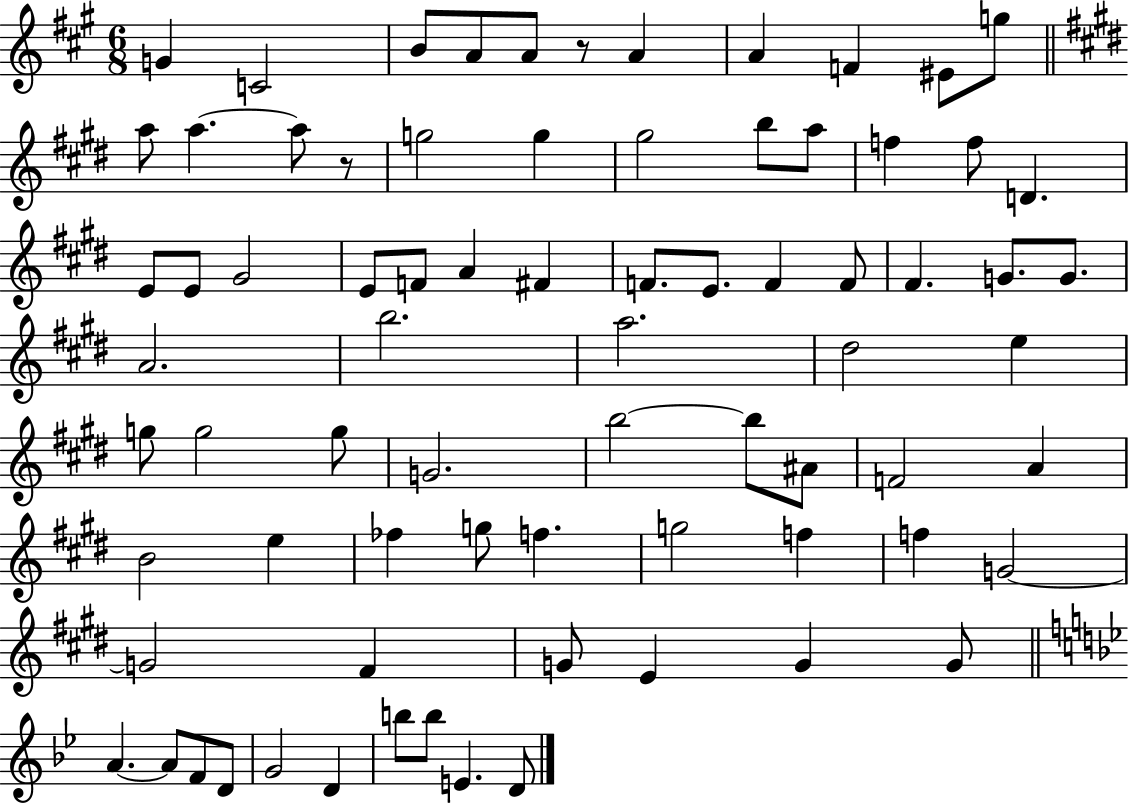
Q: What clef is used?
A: treble